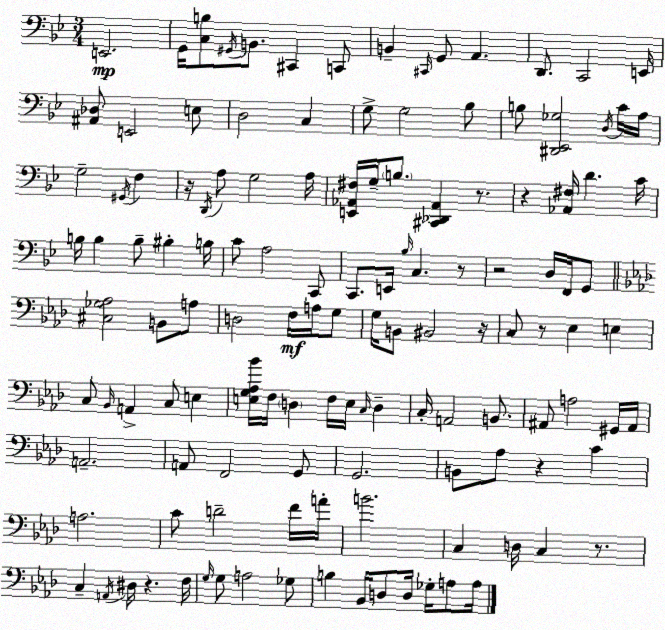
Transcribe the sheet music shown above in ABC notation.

X:1
T:
M:3/4
L:1/8
K:Bb clef=bass
!mp!=E,,6 | G,,/2 [C,=B,] {/^G,,/2} =B,,3/2 ^C,,2 =C,, | !tenuto!=B,,2 {^C,,/2} G,, A,,3 | D,,3/2 C,,4 =E,,/2 |
[^A,,_D,] =E,,4 =E, | D,4 C,2 | !accent!G, G,4 B, | =B, [^D,,E,,_G,]4 {/=D,/2} C/2 A,/2 |
!tenuto!G,4 {/^G,,/2} F,2 | z/2 {/D,,/2} A, G,4 A,/2 | [=E,,_A,,^F,]/2 !tenuto!G,/2 =B,3/2 [^C,,_D,,_A,,]2 z3/2 | z2 [_A,,^F,]/2 D3 C/2 |
=B,/2 =B,2 !tenuto!=B, .^B,2 =B,/2 | C A,4 C,, | C,,3/2 =E,,/2 {B,/2} C,3 z | z4 D,/2 F,,/2 G,, ||
K:Ab clef=bass
[^C,_G,A,]4 =B,, =A, | =D,4 !mf!F,/2 =A,/2 G, | G,/2 =B,, ^B,,4 z/2 | C, z E,2 =E,2 |
C, {B,,/2} !accent!=A,,2 C, =E,2 | [=E,G,A,B]/2 F,/2 =D,2 F,/2 =E,/2 {C,/2} !tenuto!=D,2 | .C,/2 =A,,4 =B,,3/2 | ^A,, =A,4 ^G,,/2 ^A,,/2 |
!tenuto!=A,,6 | =A,, F,,4 G,, | G,,6 | =B,, A, z2 C2 |
=A,6 | C !tenuto!=D4 F/2 .=A/2 | =B6 | C,2 =D,/2 C,2 z3/2 |
!tenuto!C,2 {/=A,,/2} ^D,/2 z3 F,/2 | {G,/2} G, =A,4 _G, | =B,2 _B,,/2 =D, =D,/2 ._G,/2 =A, =A,/2 |]